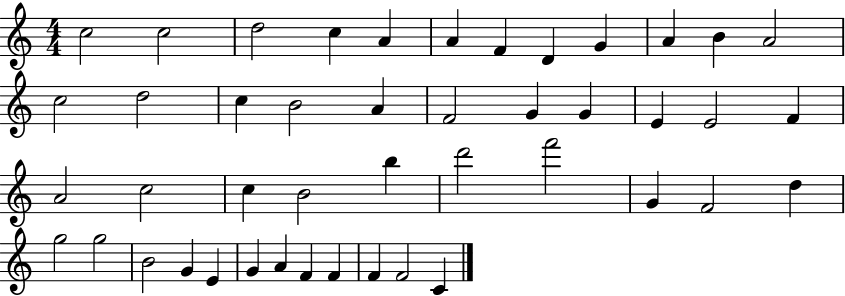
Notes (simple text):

C5/h C5/h D5/h C5/q A4/q A4/q F4/q D4/q G4/q A4/q B4/q A4/h C5/h D5/h C5/q B4/h A4/q F4/h G4/q G4/q E4/q E4/h F4/q A4/h C5/h C5/q B4/h B5/q D6/h F6/h G4/q F4/h D5/q G5/h G5/h B4/h G4/q E4/q G4/q A4/q F4/q F4/q F4/q F4/h C4/q